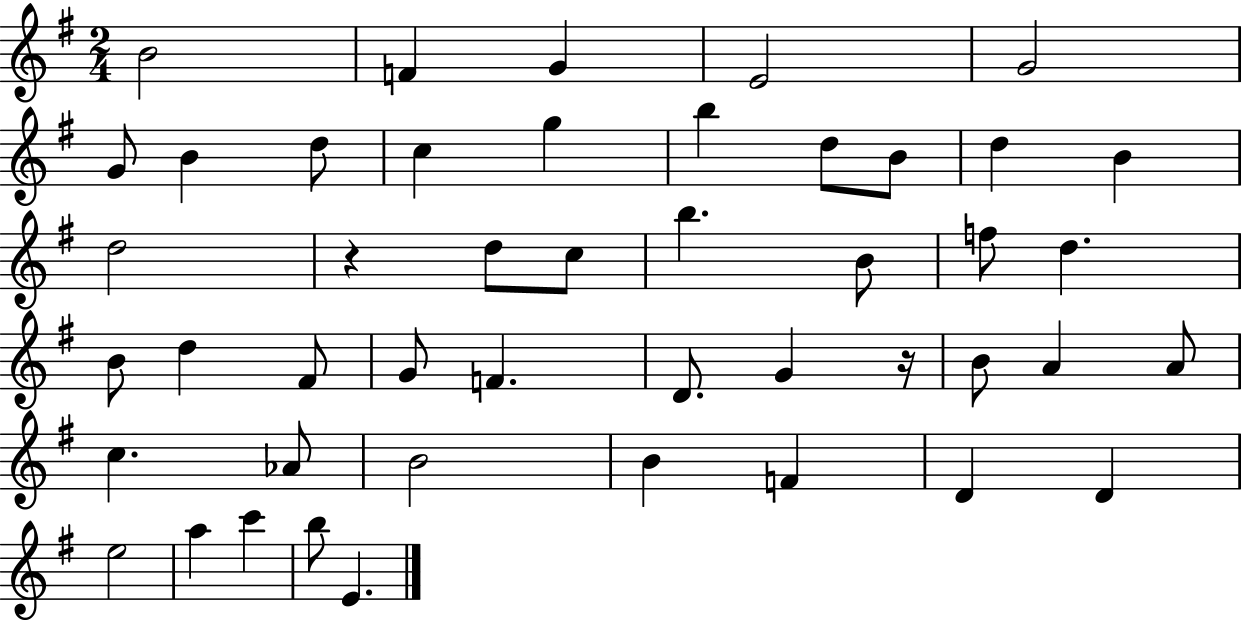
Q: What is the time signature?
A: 2/4